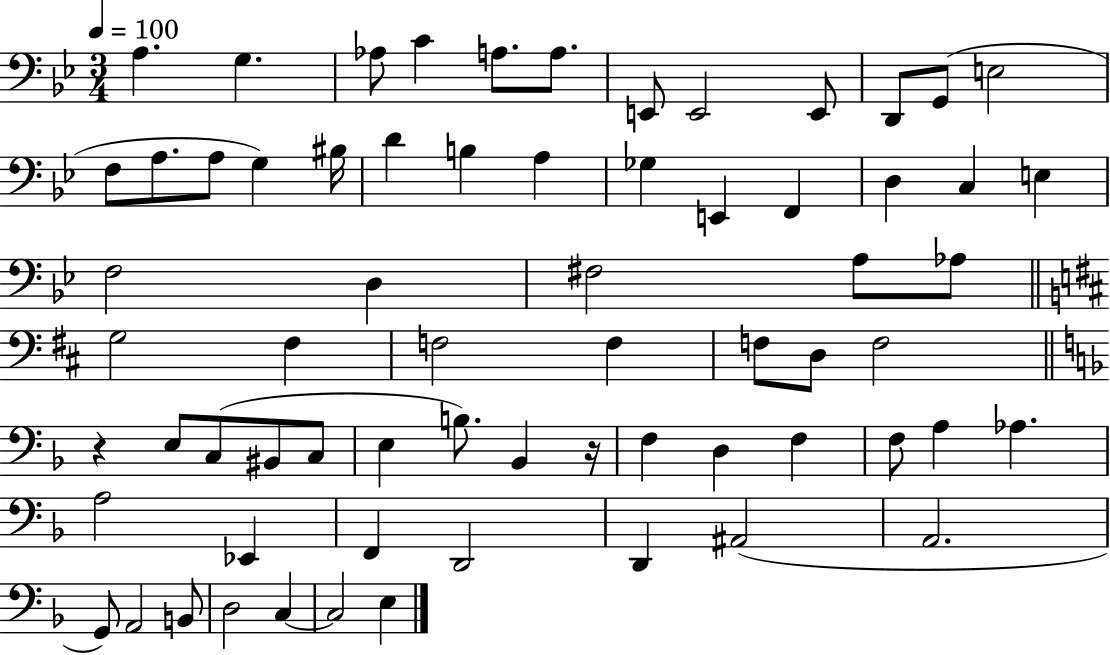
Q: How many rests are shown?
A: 2